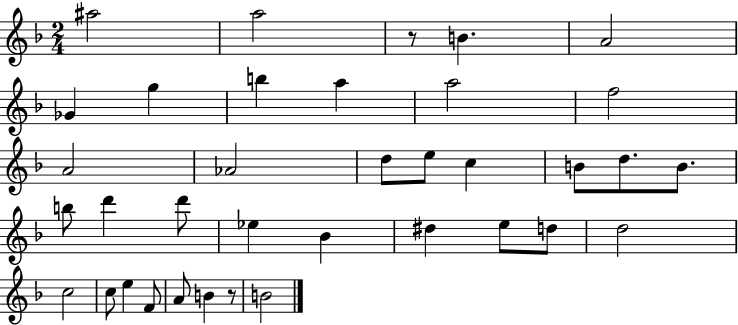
X:1
T:
M:2/4
L:1/8
K:F
^a4 | a4 | z =B3 | A4 |
_G2 =g2 | =b2 a2 | a4 | f4 |
A4 | _A4 | d e c2 | =B d3/2 =B3/2 |
=b d'2 d' | _e2 B2 | ^d2 e =d | d4 |
c4 | c e2 F | A =B2 z | =B4 |]